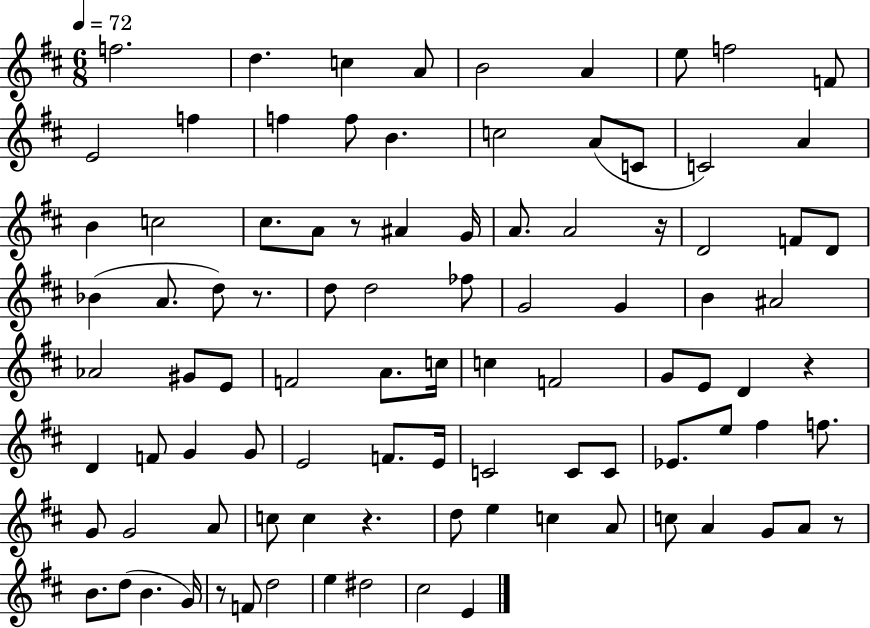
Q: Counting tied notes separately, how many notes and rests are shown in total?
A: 95